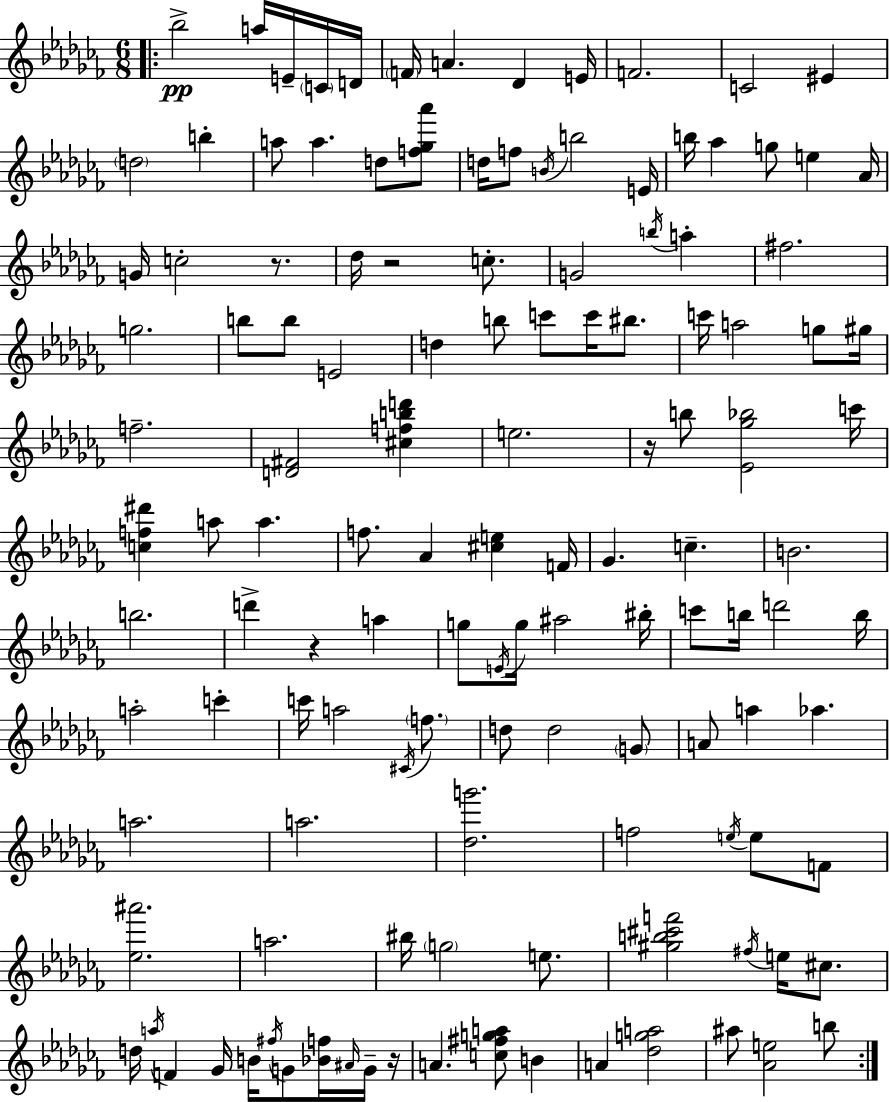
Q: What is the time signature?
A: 6/8